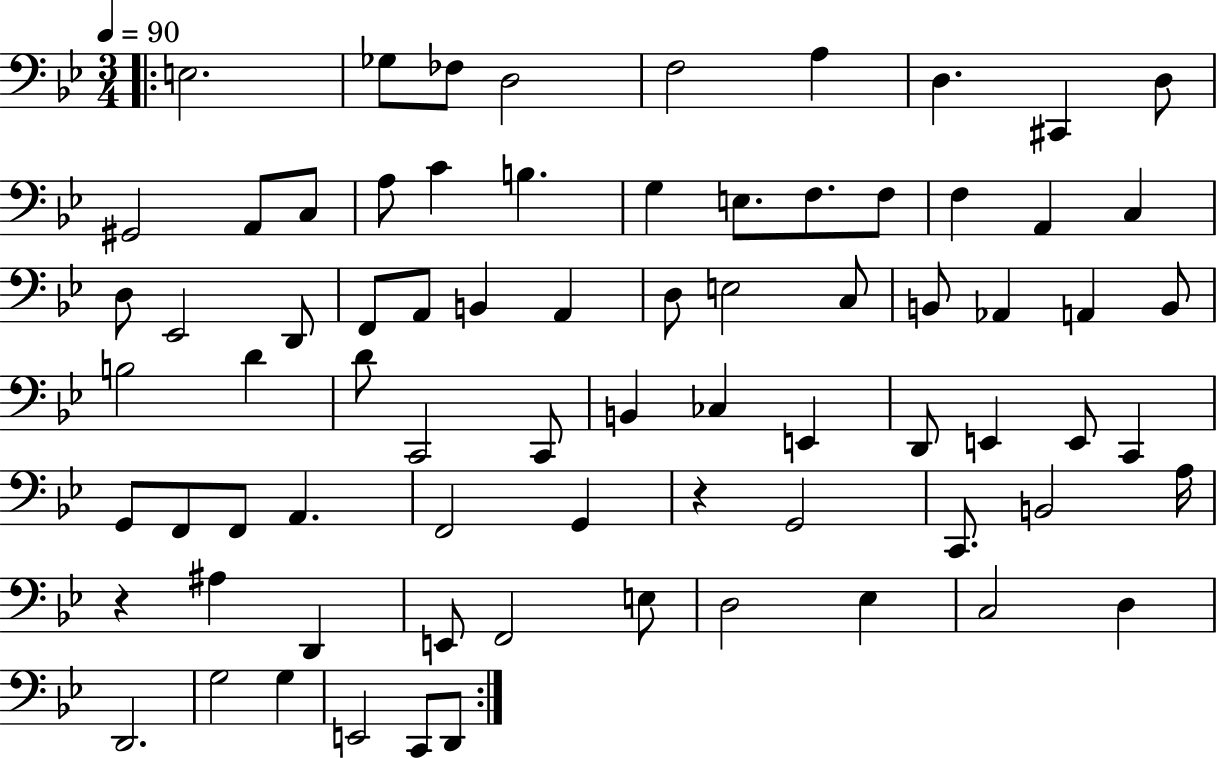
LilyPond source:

{
  \clef bass
  \numericTimeSignature
  \time 3/4
  \key bes \major
  \tempo 4 = 90
  \repeat volta 2 { \bar ".|:" e2. | ges8 fes8 d2 | f2 a4 | d4. cis,4 d8 | \break gis,2 a,8 c8 | a8 c'4 b4. | g4 e8. f8. f8 | f4 a,4 c4 | \break d8 ees,2 d,8 | f,8 a,8 b,4 a,4 | d8 e2 c8 | b,8 aes,4 a,4 b,8 | \break b2 d'4 | d'8 c,2 c,8 | b,4 ces4 e,4 | d,8 e,4 e,8 c,4 | \break g,8 f,8 f,8 a,4. | f,2 g,4 | r4 g,2 | c,8. b,2 a16 | \break r4 ais4 d,4 | e,8 f,2 e8 | d2 ees4 | c2 d4 | \break d,2. | g2 g4 | e,2 c,8 d,8 | }
}